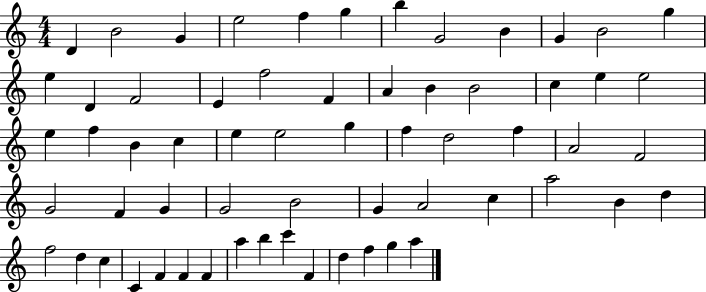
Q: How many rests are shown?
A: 0